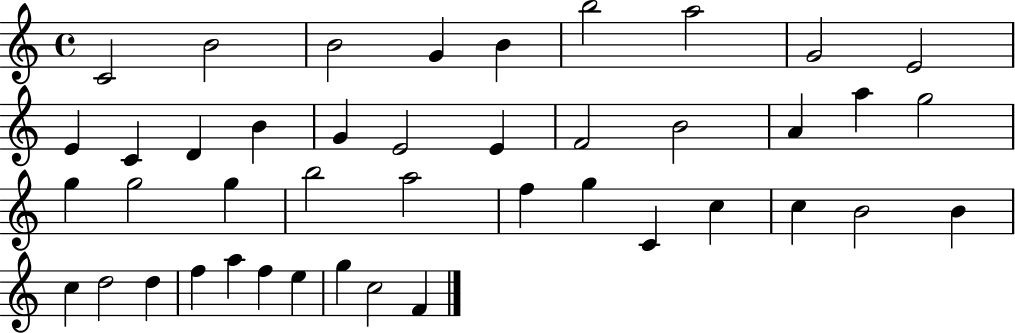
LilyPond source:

{
  \clef treble
  \time 4/4
  \defaultTimeSignature
  \key c \major
  c'2 b'2 | b'2 g'4 b'4 | b''2 a''2 | g'2 e'2 | \break e'4 c'4 d'4 b'4 | g'4 e'2 e'4 | f'2 b'2 | a'4 a''4 g''2 | \break g''4 g''2 g''4 | b''2 a''2 | f''4 g''4 c'4 c''4 | c''4 b'2 b'4 | \break c''4 d''2 d''4 | f''4 a''4 f''4 e''4 | g''4 c''2 f'4 | \bar "|."
}